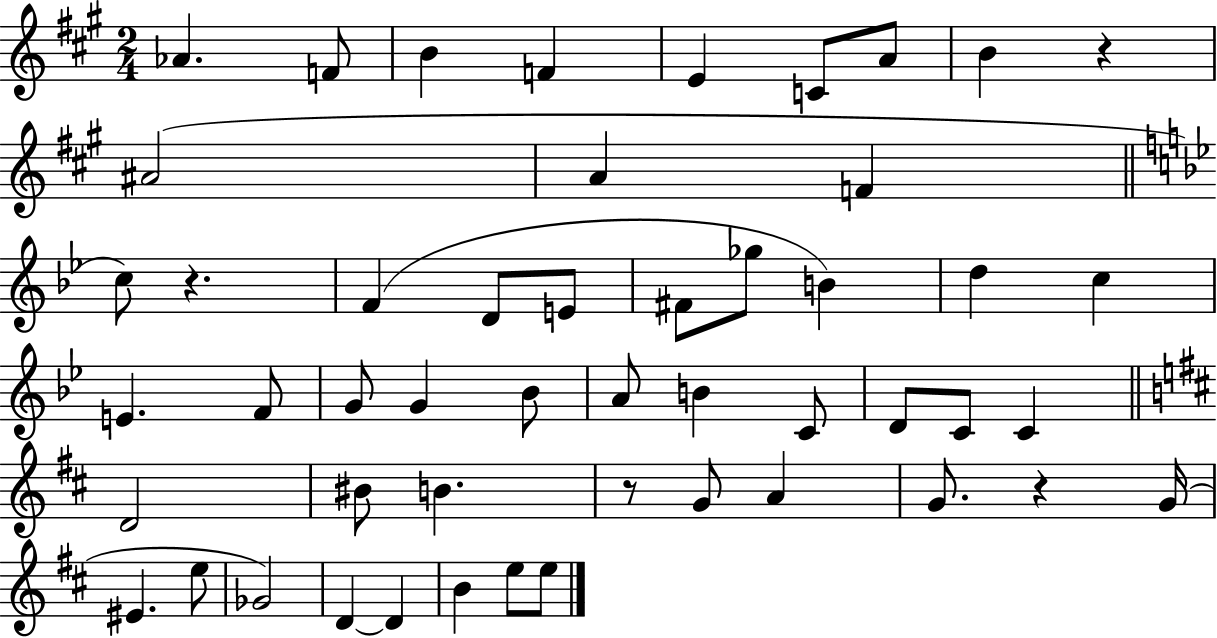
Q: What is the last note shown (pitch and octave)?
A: E5